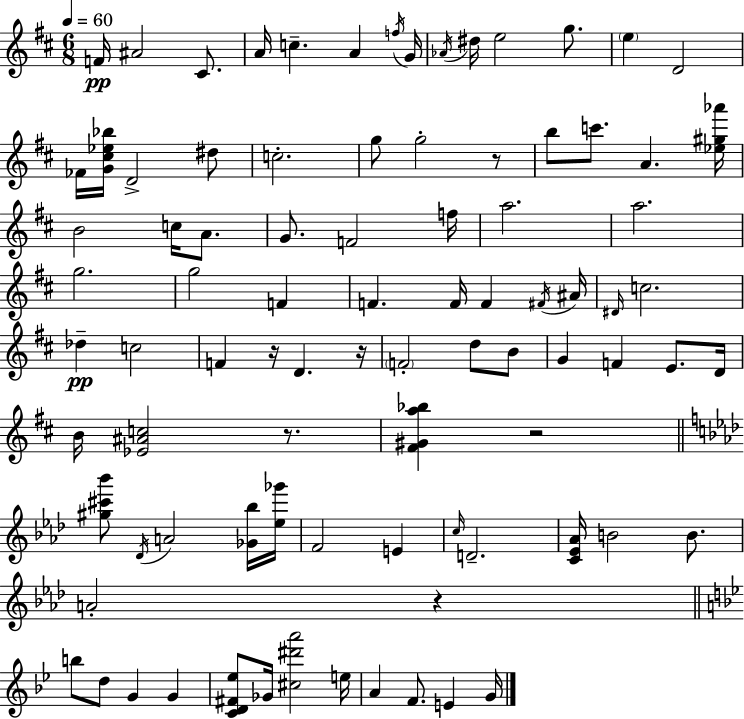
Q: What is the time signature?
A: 6/8